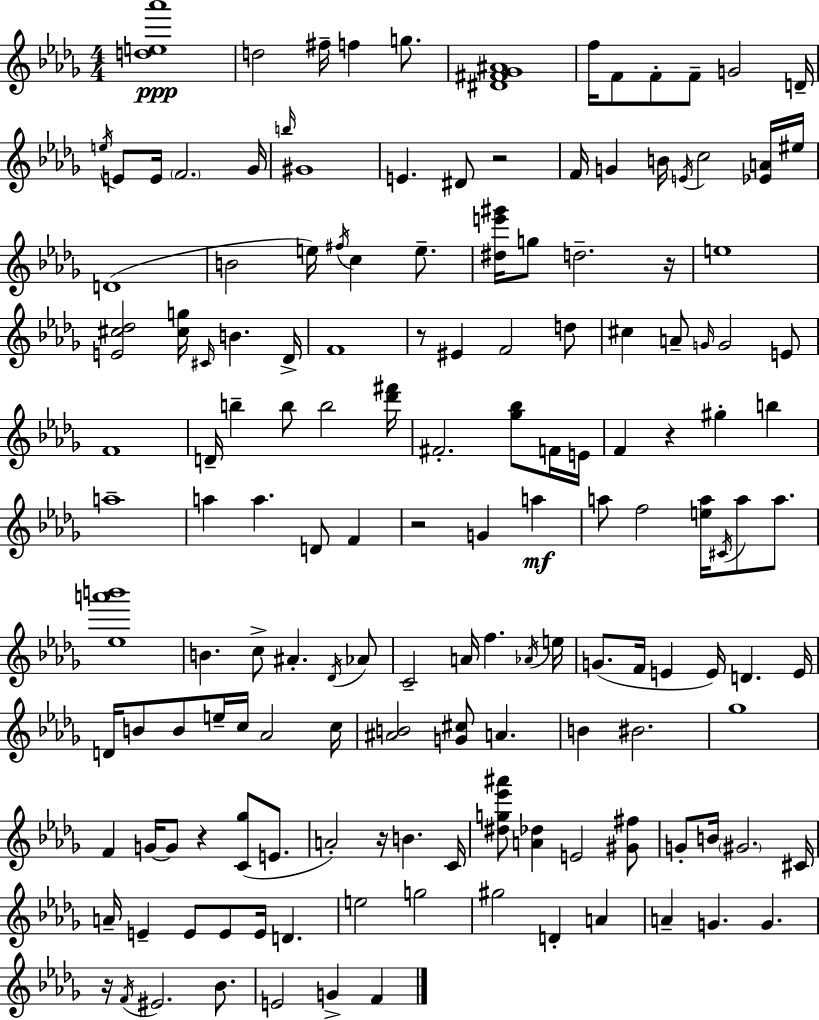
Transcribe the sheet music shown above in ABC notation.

X:1
T:
M:4/4
L:1/8
K:Bbm
!ppp![=d=ea']8 | =d4 !tenuto!^f/2 =f2 =g3/2 | [^D^FG^A]8 | f/2 F .F !tenuto!F =G4 !tenuto!=D/2 |
{/=e/2} =E =E/2 F6 G/2 | {=b/2} ^G8 | =E3 ^D z4 | F/2 =G2 =B/2 {/=E/2} c4 [_E=A]/2 ^e/2 |
(=D8 | =B4 =e/2) {/^f/2} c2 !tenuto!=e3/2 | [^d=e'^g']/2 =g !tenuto!=d6 z/2 | =e8 |
[=E^cd]4 [^c=g]/2 {^C/2} =B3 !accent!D/2 | F8 | z ^E2 F4 =d | ^c2 !tenuto!=A {=G/2} =G4 =E |
F8 | !tenuto!=D/2 !tenuto!=b2 =b =b4 [_d'^f']/2 | .^F6 [gb] =F/2 =E/2 | F2 z2 .^g2 =b2 |
!tenuto!=a8 | =a2 =a3 =D F2 | z4 =G2 !mf!=a2 | =a f4 [=e=a]/2 {/^C/2} =a =a3/2 |
[e=a'=b']8 | =B3 !accent!c .^A3 {/D/2} _A | !tenuto!C4 =A/2 f3 {/_A/2} =e/2 | (=G3/2 F/2 =E2 =E/2) =D3 =E/2 |
=D/2 =B =B !tenuto!=e/2 c/2 A4 c/2 | [^A=B]4 [=G^c] =A3 | =B2 ^B6 | g8 |
F2 =G/2- =G z2 ([C_g] =E3/2 | .=A4) z/2 =B3 C/2 | [^d=ge'^a'] [=A_d]2 =E4 [^G^f] | .=G =B/2 ^G6 ^C/2 |
!tenuto!=A/2 !tenuto!=E2 =E =E =E/2 =D3 | =e4 =g4 | ^g4 .=D2 =A2 | !tenuto!=A2 =G3 =G3 |
z/2 {/F/2} ^E6 B3/2 | =E4 !accent!=G2 F2 |]